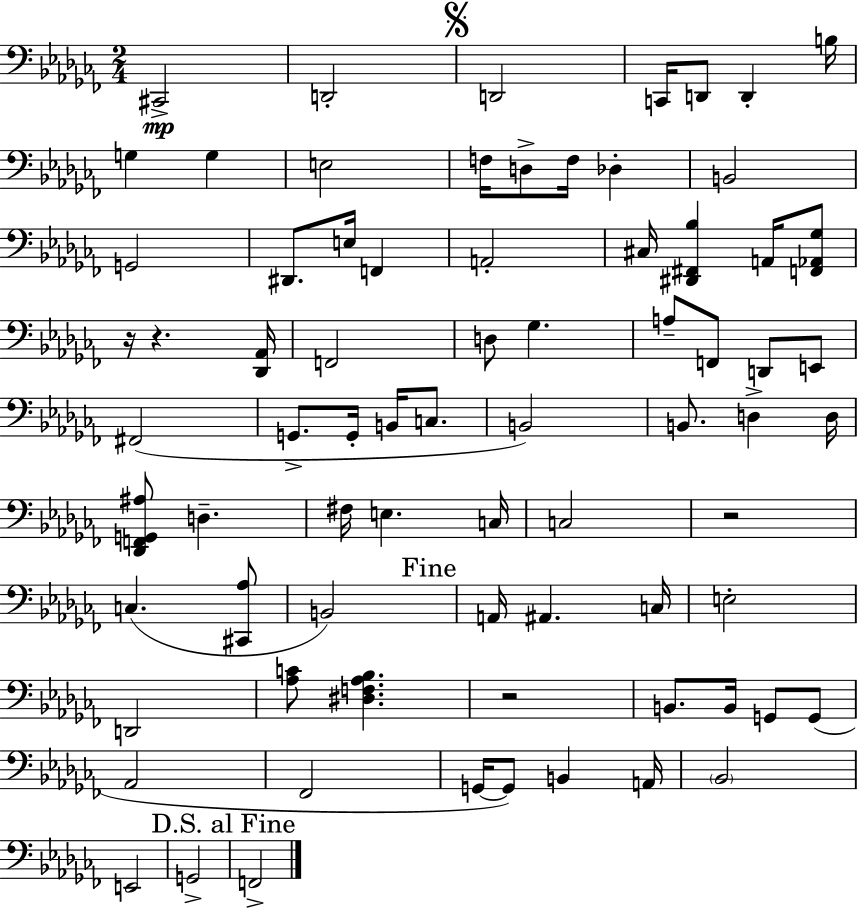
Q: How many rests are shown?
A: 4